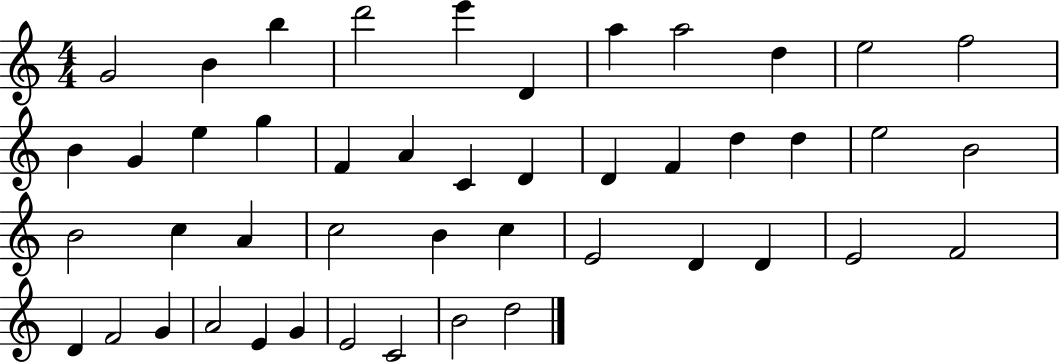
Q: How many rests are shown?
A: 0